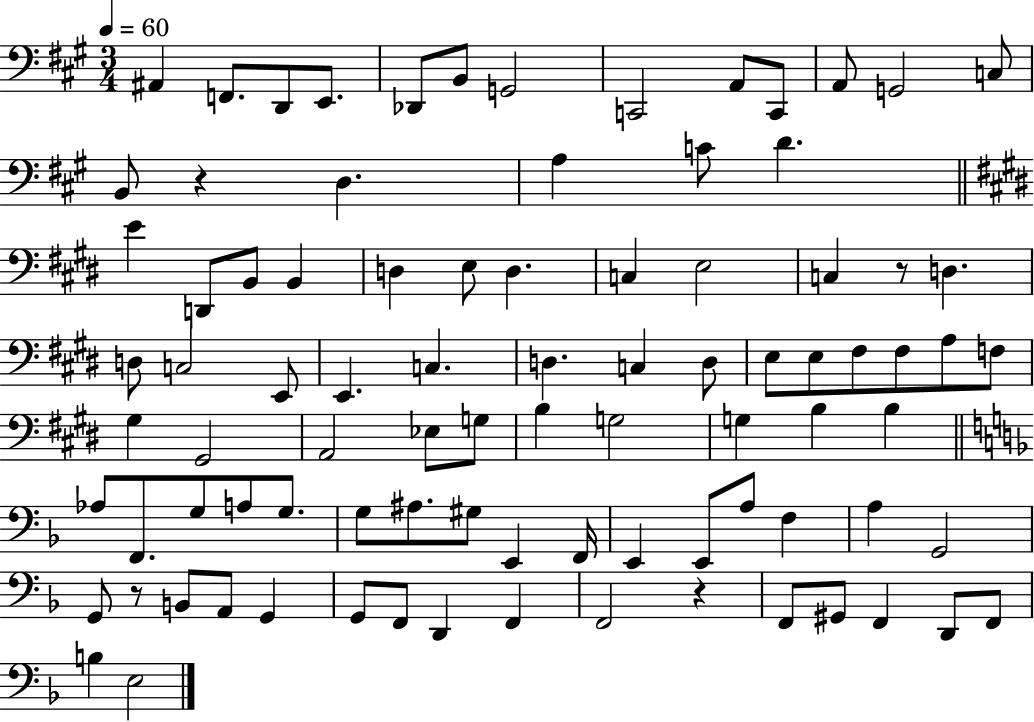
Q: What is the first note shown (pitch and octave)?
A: A#2